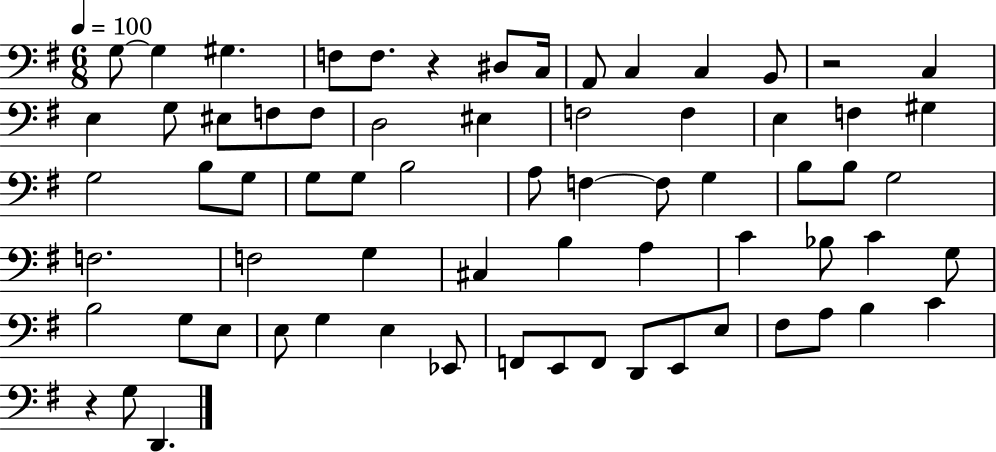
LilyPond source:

{
  \clef bass
  \numericTimeSignature
  \time 6/8
  \key g \major
  \tempo 4 = 100
  g8~ g4 gis4. | f8 f8. r4 dis8 c16 | a,8 c4 c4 b,8 | r2 c4 | \break e4 g8 eis8 f8 f8 | d2 eis4 | f2 f4 | e4 f4 gis4 | \break g2 b8 g8 | g8 g8 b2 | a8 f4~ f8 g4 | b8 b8 g2 | \break f2. | f2 g4 | cis4 b4 a4 | c'4 bes8 c'4 g8 | \break b2 g8 e8 | e8 g4 e4 ees,8 | f,8 e,8 f,8 d,8 e,8 e8 | fis8 a8 b4 c'4 | \break r4 g8 d,4. | \bar "|."
}